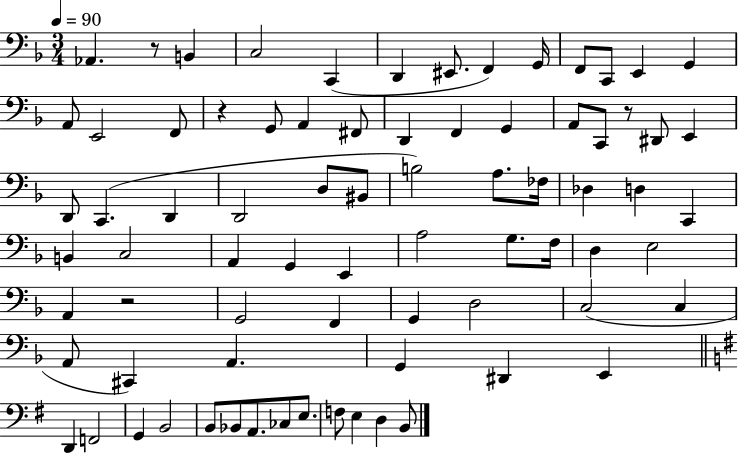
X:1
T:
M:3/4
L:1/8
Q:1/4=90
K:F clef=bass
_A,,3 z =B,,2 | C,4 (C,,2 | D,,2 ^E,,3/2 F,,2) G,,/2 | F,, C,, E,,2 G,,2 |
A,, E,,4 F,, | z2 G,, A,,2 ^F,, | D,,2 F,,2 G,,2 | A,, C,, z ^D,, E,,2 |
D,, (C,,3 D,,2 | D,,4 D, ^B,, | =B,4) A,3/2 _F,/2 | _D,2 =D,2 C,,2 |
=B,,2 C,4 | A,,2 G,,2 E,,2 | A,4 G,3/2 F,/2 | D,2 E,4 |
A,,2 z4 | G,,4 F,,2 | G,,2 D,4 | (C,4 C,2 |
A,, ^C,,2) A,,3 | G,,2 ^D,,2 E,,2 ||
K:G clef=bass
D,,2 =F,,4 | G,,2 B,,4 | B,, _B,, A,,3/2 _C, E,3/2 | =F, E,2 D,2 B,, |]